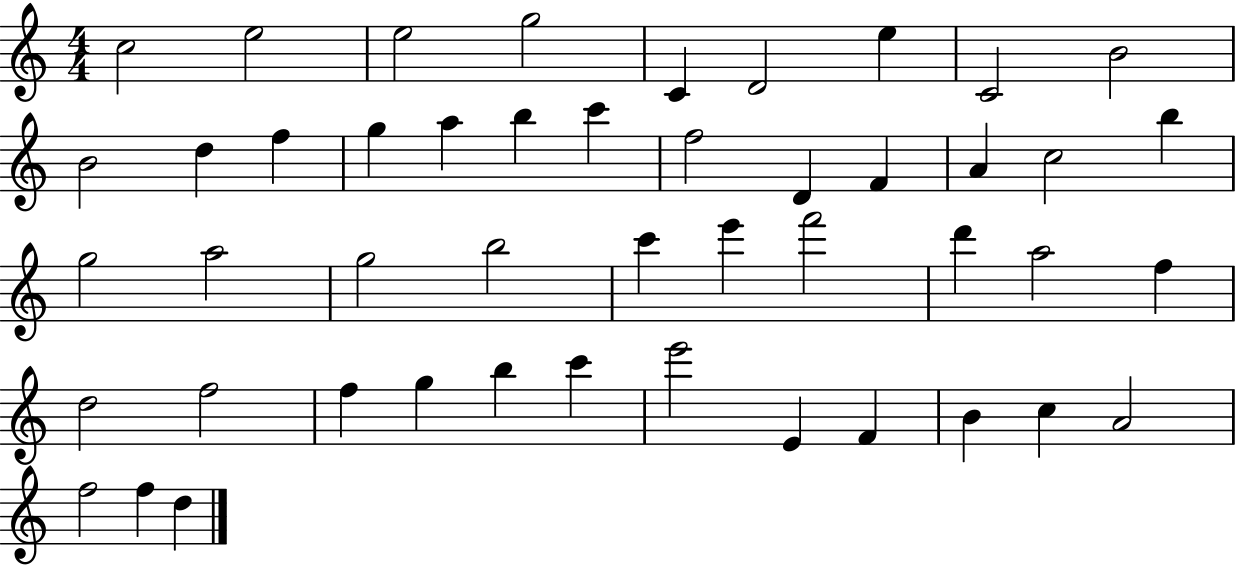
{
  \clef treble
  \numericTimeSignature
  \time 4/4
  \key c \major
  c''2 e''2 | e''2 g''2 | c'4 d'2 e''4 | c'2 b'2 | \break b'2 d''4 f''4 | g''4 a''4 b''4 c'''4 | f''2 d'4 f'4 | a'4 c''2 b''4 | \break g''2 a''2 | g''2 b''2 | c'''4 e'''4 f'''2 | d'''4 a''2 f''4 | \break d''2 f''2 | f''4 g''4 b''4 c'''4 | e'''2 e'4 f'4 | b'4 c''4 a'2 | \break f''2 f''4 d''4 | \bar "|."
}